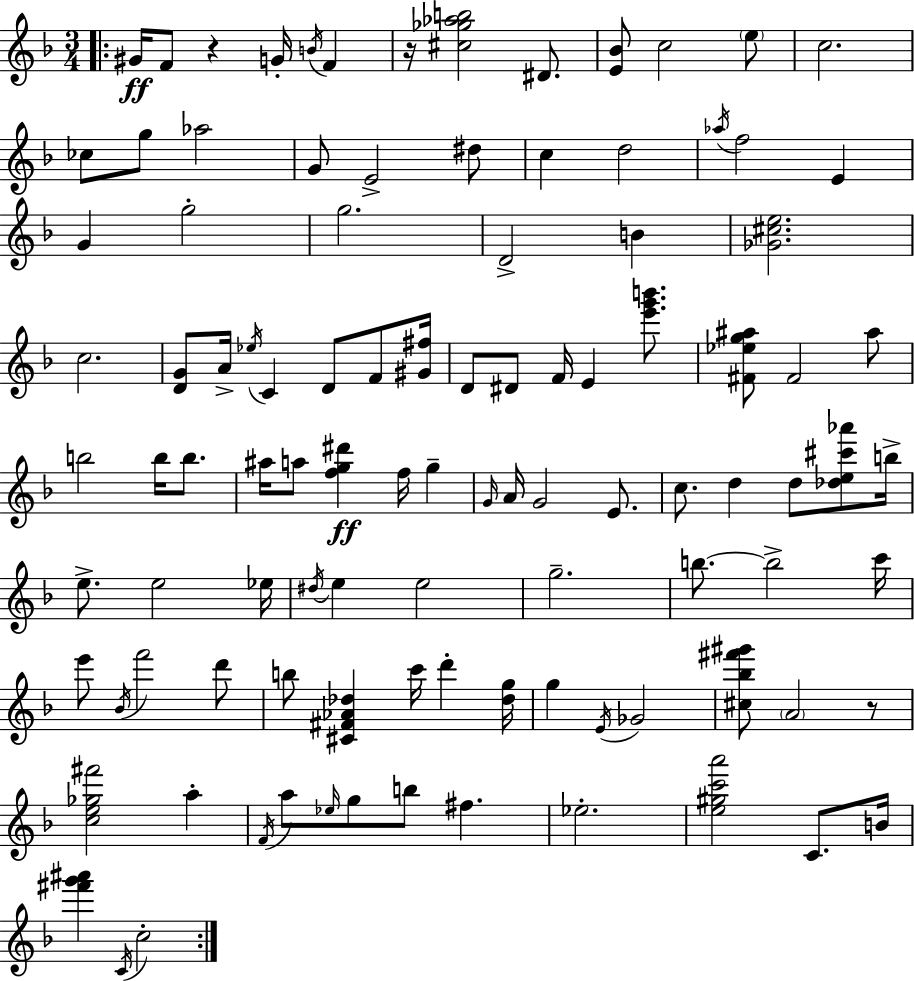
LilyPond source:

{
  \clef treble
  \numericTimeSignature
  \time 3/4
  \key f \major
  \repeat volta 2 { \bar ".|:" gis'16\ff f'8 r4 g'16-. \acciaccatura { b'16 } f'4 | r16 <cis'' ges'' aes'' b''>2 dis'8. | <e' bes'>8 c''2 \parenthesize e''8 | c''2. | \break ces''8 g''8 aes''2 | g'8 e'2-> dis''8 | c''4 d''2 | \acciaccatura { aes''16 } f''2 e'4 | \break g'4 g''2-. | g''2. | d'2-> b'4 | <ges' cis'' e''>2. | \break c''2. | <d' g'>8 a'16-> \acciaccatura { ees''16 } c'4 d'8 f'8 <gis' fis''>16 | d'8 dis'8 f'16 e'4 <e''' g''' b'''>8. | <fis' ees'' g'' ais''>8 fis'2 ais''8 | \break b''2 b''16 b''8. | ais''16 a''8 <f'' g'' dis'''>4\ff f''16 g''4-- | \grace { g'16 } a'16 g'2 e'8. | c''8. d''4 d''8 <des'' e'' cis''' aes'''>8 b''16-> | \break e''8.-> e''2 ees''16 | \acciaccatura { dis''16 } e''4 e''2 | g''2.-- | b''8.~ b''2-> c'''16 | \break e'''8 \acciaccatura { bes'16 } f'''2 d'''8 | b''8 <cis' fis' aes' des''>4 c'''16 d'''4-. <des'' g''>16 | g''4 \acciaccatura { e'16 } ges'2 | <cis'' bes'' fis''' gis'''>8 \parenthesize a'2 r8 | \break <c'' e'' ges'' fis'''>2 a''4-. | \acciaccatura { f'16 } a''8 \grace { ees''16 } g''8 b''8 fis''4. | ees''2.-. | <e'' gis'' c''' a'''>2 c'8. b'16 | \break <fis''' g''' ais'''>4 \acciaccatura { c'16 } c''2-. | }
}